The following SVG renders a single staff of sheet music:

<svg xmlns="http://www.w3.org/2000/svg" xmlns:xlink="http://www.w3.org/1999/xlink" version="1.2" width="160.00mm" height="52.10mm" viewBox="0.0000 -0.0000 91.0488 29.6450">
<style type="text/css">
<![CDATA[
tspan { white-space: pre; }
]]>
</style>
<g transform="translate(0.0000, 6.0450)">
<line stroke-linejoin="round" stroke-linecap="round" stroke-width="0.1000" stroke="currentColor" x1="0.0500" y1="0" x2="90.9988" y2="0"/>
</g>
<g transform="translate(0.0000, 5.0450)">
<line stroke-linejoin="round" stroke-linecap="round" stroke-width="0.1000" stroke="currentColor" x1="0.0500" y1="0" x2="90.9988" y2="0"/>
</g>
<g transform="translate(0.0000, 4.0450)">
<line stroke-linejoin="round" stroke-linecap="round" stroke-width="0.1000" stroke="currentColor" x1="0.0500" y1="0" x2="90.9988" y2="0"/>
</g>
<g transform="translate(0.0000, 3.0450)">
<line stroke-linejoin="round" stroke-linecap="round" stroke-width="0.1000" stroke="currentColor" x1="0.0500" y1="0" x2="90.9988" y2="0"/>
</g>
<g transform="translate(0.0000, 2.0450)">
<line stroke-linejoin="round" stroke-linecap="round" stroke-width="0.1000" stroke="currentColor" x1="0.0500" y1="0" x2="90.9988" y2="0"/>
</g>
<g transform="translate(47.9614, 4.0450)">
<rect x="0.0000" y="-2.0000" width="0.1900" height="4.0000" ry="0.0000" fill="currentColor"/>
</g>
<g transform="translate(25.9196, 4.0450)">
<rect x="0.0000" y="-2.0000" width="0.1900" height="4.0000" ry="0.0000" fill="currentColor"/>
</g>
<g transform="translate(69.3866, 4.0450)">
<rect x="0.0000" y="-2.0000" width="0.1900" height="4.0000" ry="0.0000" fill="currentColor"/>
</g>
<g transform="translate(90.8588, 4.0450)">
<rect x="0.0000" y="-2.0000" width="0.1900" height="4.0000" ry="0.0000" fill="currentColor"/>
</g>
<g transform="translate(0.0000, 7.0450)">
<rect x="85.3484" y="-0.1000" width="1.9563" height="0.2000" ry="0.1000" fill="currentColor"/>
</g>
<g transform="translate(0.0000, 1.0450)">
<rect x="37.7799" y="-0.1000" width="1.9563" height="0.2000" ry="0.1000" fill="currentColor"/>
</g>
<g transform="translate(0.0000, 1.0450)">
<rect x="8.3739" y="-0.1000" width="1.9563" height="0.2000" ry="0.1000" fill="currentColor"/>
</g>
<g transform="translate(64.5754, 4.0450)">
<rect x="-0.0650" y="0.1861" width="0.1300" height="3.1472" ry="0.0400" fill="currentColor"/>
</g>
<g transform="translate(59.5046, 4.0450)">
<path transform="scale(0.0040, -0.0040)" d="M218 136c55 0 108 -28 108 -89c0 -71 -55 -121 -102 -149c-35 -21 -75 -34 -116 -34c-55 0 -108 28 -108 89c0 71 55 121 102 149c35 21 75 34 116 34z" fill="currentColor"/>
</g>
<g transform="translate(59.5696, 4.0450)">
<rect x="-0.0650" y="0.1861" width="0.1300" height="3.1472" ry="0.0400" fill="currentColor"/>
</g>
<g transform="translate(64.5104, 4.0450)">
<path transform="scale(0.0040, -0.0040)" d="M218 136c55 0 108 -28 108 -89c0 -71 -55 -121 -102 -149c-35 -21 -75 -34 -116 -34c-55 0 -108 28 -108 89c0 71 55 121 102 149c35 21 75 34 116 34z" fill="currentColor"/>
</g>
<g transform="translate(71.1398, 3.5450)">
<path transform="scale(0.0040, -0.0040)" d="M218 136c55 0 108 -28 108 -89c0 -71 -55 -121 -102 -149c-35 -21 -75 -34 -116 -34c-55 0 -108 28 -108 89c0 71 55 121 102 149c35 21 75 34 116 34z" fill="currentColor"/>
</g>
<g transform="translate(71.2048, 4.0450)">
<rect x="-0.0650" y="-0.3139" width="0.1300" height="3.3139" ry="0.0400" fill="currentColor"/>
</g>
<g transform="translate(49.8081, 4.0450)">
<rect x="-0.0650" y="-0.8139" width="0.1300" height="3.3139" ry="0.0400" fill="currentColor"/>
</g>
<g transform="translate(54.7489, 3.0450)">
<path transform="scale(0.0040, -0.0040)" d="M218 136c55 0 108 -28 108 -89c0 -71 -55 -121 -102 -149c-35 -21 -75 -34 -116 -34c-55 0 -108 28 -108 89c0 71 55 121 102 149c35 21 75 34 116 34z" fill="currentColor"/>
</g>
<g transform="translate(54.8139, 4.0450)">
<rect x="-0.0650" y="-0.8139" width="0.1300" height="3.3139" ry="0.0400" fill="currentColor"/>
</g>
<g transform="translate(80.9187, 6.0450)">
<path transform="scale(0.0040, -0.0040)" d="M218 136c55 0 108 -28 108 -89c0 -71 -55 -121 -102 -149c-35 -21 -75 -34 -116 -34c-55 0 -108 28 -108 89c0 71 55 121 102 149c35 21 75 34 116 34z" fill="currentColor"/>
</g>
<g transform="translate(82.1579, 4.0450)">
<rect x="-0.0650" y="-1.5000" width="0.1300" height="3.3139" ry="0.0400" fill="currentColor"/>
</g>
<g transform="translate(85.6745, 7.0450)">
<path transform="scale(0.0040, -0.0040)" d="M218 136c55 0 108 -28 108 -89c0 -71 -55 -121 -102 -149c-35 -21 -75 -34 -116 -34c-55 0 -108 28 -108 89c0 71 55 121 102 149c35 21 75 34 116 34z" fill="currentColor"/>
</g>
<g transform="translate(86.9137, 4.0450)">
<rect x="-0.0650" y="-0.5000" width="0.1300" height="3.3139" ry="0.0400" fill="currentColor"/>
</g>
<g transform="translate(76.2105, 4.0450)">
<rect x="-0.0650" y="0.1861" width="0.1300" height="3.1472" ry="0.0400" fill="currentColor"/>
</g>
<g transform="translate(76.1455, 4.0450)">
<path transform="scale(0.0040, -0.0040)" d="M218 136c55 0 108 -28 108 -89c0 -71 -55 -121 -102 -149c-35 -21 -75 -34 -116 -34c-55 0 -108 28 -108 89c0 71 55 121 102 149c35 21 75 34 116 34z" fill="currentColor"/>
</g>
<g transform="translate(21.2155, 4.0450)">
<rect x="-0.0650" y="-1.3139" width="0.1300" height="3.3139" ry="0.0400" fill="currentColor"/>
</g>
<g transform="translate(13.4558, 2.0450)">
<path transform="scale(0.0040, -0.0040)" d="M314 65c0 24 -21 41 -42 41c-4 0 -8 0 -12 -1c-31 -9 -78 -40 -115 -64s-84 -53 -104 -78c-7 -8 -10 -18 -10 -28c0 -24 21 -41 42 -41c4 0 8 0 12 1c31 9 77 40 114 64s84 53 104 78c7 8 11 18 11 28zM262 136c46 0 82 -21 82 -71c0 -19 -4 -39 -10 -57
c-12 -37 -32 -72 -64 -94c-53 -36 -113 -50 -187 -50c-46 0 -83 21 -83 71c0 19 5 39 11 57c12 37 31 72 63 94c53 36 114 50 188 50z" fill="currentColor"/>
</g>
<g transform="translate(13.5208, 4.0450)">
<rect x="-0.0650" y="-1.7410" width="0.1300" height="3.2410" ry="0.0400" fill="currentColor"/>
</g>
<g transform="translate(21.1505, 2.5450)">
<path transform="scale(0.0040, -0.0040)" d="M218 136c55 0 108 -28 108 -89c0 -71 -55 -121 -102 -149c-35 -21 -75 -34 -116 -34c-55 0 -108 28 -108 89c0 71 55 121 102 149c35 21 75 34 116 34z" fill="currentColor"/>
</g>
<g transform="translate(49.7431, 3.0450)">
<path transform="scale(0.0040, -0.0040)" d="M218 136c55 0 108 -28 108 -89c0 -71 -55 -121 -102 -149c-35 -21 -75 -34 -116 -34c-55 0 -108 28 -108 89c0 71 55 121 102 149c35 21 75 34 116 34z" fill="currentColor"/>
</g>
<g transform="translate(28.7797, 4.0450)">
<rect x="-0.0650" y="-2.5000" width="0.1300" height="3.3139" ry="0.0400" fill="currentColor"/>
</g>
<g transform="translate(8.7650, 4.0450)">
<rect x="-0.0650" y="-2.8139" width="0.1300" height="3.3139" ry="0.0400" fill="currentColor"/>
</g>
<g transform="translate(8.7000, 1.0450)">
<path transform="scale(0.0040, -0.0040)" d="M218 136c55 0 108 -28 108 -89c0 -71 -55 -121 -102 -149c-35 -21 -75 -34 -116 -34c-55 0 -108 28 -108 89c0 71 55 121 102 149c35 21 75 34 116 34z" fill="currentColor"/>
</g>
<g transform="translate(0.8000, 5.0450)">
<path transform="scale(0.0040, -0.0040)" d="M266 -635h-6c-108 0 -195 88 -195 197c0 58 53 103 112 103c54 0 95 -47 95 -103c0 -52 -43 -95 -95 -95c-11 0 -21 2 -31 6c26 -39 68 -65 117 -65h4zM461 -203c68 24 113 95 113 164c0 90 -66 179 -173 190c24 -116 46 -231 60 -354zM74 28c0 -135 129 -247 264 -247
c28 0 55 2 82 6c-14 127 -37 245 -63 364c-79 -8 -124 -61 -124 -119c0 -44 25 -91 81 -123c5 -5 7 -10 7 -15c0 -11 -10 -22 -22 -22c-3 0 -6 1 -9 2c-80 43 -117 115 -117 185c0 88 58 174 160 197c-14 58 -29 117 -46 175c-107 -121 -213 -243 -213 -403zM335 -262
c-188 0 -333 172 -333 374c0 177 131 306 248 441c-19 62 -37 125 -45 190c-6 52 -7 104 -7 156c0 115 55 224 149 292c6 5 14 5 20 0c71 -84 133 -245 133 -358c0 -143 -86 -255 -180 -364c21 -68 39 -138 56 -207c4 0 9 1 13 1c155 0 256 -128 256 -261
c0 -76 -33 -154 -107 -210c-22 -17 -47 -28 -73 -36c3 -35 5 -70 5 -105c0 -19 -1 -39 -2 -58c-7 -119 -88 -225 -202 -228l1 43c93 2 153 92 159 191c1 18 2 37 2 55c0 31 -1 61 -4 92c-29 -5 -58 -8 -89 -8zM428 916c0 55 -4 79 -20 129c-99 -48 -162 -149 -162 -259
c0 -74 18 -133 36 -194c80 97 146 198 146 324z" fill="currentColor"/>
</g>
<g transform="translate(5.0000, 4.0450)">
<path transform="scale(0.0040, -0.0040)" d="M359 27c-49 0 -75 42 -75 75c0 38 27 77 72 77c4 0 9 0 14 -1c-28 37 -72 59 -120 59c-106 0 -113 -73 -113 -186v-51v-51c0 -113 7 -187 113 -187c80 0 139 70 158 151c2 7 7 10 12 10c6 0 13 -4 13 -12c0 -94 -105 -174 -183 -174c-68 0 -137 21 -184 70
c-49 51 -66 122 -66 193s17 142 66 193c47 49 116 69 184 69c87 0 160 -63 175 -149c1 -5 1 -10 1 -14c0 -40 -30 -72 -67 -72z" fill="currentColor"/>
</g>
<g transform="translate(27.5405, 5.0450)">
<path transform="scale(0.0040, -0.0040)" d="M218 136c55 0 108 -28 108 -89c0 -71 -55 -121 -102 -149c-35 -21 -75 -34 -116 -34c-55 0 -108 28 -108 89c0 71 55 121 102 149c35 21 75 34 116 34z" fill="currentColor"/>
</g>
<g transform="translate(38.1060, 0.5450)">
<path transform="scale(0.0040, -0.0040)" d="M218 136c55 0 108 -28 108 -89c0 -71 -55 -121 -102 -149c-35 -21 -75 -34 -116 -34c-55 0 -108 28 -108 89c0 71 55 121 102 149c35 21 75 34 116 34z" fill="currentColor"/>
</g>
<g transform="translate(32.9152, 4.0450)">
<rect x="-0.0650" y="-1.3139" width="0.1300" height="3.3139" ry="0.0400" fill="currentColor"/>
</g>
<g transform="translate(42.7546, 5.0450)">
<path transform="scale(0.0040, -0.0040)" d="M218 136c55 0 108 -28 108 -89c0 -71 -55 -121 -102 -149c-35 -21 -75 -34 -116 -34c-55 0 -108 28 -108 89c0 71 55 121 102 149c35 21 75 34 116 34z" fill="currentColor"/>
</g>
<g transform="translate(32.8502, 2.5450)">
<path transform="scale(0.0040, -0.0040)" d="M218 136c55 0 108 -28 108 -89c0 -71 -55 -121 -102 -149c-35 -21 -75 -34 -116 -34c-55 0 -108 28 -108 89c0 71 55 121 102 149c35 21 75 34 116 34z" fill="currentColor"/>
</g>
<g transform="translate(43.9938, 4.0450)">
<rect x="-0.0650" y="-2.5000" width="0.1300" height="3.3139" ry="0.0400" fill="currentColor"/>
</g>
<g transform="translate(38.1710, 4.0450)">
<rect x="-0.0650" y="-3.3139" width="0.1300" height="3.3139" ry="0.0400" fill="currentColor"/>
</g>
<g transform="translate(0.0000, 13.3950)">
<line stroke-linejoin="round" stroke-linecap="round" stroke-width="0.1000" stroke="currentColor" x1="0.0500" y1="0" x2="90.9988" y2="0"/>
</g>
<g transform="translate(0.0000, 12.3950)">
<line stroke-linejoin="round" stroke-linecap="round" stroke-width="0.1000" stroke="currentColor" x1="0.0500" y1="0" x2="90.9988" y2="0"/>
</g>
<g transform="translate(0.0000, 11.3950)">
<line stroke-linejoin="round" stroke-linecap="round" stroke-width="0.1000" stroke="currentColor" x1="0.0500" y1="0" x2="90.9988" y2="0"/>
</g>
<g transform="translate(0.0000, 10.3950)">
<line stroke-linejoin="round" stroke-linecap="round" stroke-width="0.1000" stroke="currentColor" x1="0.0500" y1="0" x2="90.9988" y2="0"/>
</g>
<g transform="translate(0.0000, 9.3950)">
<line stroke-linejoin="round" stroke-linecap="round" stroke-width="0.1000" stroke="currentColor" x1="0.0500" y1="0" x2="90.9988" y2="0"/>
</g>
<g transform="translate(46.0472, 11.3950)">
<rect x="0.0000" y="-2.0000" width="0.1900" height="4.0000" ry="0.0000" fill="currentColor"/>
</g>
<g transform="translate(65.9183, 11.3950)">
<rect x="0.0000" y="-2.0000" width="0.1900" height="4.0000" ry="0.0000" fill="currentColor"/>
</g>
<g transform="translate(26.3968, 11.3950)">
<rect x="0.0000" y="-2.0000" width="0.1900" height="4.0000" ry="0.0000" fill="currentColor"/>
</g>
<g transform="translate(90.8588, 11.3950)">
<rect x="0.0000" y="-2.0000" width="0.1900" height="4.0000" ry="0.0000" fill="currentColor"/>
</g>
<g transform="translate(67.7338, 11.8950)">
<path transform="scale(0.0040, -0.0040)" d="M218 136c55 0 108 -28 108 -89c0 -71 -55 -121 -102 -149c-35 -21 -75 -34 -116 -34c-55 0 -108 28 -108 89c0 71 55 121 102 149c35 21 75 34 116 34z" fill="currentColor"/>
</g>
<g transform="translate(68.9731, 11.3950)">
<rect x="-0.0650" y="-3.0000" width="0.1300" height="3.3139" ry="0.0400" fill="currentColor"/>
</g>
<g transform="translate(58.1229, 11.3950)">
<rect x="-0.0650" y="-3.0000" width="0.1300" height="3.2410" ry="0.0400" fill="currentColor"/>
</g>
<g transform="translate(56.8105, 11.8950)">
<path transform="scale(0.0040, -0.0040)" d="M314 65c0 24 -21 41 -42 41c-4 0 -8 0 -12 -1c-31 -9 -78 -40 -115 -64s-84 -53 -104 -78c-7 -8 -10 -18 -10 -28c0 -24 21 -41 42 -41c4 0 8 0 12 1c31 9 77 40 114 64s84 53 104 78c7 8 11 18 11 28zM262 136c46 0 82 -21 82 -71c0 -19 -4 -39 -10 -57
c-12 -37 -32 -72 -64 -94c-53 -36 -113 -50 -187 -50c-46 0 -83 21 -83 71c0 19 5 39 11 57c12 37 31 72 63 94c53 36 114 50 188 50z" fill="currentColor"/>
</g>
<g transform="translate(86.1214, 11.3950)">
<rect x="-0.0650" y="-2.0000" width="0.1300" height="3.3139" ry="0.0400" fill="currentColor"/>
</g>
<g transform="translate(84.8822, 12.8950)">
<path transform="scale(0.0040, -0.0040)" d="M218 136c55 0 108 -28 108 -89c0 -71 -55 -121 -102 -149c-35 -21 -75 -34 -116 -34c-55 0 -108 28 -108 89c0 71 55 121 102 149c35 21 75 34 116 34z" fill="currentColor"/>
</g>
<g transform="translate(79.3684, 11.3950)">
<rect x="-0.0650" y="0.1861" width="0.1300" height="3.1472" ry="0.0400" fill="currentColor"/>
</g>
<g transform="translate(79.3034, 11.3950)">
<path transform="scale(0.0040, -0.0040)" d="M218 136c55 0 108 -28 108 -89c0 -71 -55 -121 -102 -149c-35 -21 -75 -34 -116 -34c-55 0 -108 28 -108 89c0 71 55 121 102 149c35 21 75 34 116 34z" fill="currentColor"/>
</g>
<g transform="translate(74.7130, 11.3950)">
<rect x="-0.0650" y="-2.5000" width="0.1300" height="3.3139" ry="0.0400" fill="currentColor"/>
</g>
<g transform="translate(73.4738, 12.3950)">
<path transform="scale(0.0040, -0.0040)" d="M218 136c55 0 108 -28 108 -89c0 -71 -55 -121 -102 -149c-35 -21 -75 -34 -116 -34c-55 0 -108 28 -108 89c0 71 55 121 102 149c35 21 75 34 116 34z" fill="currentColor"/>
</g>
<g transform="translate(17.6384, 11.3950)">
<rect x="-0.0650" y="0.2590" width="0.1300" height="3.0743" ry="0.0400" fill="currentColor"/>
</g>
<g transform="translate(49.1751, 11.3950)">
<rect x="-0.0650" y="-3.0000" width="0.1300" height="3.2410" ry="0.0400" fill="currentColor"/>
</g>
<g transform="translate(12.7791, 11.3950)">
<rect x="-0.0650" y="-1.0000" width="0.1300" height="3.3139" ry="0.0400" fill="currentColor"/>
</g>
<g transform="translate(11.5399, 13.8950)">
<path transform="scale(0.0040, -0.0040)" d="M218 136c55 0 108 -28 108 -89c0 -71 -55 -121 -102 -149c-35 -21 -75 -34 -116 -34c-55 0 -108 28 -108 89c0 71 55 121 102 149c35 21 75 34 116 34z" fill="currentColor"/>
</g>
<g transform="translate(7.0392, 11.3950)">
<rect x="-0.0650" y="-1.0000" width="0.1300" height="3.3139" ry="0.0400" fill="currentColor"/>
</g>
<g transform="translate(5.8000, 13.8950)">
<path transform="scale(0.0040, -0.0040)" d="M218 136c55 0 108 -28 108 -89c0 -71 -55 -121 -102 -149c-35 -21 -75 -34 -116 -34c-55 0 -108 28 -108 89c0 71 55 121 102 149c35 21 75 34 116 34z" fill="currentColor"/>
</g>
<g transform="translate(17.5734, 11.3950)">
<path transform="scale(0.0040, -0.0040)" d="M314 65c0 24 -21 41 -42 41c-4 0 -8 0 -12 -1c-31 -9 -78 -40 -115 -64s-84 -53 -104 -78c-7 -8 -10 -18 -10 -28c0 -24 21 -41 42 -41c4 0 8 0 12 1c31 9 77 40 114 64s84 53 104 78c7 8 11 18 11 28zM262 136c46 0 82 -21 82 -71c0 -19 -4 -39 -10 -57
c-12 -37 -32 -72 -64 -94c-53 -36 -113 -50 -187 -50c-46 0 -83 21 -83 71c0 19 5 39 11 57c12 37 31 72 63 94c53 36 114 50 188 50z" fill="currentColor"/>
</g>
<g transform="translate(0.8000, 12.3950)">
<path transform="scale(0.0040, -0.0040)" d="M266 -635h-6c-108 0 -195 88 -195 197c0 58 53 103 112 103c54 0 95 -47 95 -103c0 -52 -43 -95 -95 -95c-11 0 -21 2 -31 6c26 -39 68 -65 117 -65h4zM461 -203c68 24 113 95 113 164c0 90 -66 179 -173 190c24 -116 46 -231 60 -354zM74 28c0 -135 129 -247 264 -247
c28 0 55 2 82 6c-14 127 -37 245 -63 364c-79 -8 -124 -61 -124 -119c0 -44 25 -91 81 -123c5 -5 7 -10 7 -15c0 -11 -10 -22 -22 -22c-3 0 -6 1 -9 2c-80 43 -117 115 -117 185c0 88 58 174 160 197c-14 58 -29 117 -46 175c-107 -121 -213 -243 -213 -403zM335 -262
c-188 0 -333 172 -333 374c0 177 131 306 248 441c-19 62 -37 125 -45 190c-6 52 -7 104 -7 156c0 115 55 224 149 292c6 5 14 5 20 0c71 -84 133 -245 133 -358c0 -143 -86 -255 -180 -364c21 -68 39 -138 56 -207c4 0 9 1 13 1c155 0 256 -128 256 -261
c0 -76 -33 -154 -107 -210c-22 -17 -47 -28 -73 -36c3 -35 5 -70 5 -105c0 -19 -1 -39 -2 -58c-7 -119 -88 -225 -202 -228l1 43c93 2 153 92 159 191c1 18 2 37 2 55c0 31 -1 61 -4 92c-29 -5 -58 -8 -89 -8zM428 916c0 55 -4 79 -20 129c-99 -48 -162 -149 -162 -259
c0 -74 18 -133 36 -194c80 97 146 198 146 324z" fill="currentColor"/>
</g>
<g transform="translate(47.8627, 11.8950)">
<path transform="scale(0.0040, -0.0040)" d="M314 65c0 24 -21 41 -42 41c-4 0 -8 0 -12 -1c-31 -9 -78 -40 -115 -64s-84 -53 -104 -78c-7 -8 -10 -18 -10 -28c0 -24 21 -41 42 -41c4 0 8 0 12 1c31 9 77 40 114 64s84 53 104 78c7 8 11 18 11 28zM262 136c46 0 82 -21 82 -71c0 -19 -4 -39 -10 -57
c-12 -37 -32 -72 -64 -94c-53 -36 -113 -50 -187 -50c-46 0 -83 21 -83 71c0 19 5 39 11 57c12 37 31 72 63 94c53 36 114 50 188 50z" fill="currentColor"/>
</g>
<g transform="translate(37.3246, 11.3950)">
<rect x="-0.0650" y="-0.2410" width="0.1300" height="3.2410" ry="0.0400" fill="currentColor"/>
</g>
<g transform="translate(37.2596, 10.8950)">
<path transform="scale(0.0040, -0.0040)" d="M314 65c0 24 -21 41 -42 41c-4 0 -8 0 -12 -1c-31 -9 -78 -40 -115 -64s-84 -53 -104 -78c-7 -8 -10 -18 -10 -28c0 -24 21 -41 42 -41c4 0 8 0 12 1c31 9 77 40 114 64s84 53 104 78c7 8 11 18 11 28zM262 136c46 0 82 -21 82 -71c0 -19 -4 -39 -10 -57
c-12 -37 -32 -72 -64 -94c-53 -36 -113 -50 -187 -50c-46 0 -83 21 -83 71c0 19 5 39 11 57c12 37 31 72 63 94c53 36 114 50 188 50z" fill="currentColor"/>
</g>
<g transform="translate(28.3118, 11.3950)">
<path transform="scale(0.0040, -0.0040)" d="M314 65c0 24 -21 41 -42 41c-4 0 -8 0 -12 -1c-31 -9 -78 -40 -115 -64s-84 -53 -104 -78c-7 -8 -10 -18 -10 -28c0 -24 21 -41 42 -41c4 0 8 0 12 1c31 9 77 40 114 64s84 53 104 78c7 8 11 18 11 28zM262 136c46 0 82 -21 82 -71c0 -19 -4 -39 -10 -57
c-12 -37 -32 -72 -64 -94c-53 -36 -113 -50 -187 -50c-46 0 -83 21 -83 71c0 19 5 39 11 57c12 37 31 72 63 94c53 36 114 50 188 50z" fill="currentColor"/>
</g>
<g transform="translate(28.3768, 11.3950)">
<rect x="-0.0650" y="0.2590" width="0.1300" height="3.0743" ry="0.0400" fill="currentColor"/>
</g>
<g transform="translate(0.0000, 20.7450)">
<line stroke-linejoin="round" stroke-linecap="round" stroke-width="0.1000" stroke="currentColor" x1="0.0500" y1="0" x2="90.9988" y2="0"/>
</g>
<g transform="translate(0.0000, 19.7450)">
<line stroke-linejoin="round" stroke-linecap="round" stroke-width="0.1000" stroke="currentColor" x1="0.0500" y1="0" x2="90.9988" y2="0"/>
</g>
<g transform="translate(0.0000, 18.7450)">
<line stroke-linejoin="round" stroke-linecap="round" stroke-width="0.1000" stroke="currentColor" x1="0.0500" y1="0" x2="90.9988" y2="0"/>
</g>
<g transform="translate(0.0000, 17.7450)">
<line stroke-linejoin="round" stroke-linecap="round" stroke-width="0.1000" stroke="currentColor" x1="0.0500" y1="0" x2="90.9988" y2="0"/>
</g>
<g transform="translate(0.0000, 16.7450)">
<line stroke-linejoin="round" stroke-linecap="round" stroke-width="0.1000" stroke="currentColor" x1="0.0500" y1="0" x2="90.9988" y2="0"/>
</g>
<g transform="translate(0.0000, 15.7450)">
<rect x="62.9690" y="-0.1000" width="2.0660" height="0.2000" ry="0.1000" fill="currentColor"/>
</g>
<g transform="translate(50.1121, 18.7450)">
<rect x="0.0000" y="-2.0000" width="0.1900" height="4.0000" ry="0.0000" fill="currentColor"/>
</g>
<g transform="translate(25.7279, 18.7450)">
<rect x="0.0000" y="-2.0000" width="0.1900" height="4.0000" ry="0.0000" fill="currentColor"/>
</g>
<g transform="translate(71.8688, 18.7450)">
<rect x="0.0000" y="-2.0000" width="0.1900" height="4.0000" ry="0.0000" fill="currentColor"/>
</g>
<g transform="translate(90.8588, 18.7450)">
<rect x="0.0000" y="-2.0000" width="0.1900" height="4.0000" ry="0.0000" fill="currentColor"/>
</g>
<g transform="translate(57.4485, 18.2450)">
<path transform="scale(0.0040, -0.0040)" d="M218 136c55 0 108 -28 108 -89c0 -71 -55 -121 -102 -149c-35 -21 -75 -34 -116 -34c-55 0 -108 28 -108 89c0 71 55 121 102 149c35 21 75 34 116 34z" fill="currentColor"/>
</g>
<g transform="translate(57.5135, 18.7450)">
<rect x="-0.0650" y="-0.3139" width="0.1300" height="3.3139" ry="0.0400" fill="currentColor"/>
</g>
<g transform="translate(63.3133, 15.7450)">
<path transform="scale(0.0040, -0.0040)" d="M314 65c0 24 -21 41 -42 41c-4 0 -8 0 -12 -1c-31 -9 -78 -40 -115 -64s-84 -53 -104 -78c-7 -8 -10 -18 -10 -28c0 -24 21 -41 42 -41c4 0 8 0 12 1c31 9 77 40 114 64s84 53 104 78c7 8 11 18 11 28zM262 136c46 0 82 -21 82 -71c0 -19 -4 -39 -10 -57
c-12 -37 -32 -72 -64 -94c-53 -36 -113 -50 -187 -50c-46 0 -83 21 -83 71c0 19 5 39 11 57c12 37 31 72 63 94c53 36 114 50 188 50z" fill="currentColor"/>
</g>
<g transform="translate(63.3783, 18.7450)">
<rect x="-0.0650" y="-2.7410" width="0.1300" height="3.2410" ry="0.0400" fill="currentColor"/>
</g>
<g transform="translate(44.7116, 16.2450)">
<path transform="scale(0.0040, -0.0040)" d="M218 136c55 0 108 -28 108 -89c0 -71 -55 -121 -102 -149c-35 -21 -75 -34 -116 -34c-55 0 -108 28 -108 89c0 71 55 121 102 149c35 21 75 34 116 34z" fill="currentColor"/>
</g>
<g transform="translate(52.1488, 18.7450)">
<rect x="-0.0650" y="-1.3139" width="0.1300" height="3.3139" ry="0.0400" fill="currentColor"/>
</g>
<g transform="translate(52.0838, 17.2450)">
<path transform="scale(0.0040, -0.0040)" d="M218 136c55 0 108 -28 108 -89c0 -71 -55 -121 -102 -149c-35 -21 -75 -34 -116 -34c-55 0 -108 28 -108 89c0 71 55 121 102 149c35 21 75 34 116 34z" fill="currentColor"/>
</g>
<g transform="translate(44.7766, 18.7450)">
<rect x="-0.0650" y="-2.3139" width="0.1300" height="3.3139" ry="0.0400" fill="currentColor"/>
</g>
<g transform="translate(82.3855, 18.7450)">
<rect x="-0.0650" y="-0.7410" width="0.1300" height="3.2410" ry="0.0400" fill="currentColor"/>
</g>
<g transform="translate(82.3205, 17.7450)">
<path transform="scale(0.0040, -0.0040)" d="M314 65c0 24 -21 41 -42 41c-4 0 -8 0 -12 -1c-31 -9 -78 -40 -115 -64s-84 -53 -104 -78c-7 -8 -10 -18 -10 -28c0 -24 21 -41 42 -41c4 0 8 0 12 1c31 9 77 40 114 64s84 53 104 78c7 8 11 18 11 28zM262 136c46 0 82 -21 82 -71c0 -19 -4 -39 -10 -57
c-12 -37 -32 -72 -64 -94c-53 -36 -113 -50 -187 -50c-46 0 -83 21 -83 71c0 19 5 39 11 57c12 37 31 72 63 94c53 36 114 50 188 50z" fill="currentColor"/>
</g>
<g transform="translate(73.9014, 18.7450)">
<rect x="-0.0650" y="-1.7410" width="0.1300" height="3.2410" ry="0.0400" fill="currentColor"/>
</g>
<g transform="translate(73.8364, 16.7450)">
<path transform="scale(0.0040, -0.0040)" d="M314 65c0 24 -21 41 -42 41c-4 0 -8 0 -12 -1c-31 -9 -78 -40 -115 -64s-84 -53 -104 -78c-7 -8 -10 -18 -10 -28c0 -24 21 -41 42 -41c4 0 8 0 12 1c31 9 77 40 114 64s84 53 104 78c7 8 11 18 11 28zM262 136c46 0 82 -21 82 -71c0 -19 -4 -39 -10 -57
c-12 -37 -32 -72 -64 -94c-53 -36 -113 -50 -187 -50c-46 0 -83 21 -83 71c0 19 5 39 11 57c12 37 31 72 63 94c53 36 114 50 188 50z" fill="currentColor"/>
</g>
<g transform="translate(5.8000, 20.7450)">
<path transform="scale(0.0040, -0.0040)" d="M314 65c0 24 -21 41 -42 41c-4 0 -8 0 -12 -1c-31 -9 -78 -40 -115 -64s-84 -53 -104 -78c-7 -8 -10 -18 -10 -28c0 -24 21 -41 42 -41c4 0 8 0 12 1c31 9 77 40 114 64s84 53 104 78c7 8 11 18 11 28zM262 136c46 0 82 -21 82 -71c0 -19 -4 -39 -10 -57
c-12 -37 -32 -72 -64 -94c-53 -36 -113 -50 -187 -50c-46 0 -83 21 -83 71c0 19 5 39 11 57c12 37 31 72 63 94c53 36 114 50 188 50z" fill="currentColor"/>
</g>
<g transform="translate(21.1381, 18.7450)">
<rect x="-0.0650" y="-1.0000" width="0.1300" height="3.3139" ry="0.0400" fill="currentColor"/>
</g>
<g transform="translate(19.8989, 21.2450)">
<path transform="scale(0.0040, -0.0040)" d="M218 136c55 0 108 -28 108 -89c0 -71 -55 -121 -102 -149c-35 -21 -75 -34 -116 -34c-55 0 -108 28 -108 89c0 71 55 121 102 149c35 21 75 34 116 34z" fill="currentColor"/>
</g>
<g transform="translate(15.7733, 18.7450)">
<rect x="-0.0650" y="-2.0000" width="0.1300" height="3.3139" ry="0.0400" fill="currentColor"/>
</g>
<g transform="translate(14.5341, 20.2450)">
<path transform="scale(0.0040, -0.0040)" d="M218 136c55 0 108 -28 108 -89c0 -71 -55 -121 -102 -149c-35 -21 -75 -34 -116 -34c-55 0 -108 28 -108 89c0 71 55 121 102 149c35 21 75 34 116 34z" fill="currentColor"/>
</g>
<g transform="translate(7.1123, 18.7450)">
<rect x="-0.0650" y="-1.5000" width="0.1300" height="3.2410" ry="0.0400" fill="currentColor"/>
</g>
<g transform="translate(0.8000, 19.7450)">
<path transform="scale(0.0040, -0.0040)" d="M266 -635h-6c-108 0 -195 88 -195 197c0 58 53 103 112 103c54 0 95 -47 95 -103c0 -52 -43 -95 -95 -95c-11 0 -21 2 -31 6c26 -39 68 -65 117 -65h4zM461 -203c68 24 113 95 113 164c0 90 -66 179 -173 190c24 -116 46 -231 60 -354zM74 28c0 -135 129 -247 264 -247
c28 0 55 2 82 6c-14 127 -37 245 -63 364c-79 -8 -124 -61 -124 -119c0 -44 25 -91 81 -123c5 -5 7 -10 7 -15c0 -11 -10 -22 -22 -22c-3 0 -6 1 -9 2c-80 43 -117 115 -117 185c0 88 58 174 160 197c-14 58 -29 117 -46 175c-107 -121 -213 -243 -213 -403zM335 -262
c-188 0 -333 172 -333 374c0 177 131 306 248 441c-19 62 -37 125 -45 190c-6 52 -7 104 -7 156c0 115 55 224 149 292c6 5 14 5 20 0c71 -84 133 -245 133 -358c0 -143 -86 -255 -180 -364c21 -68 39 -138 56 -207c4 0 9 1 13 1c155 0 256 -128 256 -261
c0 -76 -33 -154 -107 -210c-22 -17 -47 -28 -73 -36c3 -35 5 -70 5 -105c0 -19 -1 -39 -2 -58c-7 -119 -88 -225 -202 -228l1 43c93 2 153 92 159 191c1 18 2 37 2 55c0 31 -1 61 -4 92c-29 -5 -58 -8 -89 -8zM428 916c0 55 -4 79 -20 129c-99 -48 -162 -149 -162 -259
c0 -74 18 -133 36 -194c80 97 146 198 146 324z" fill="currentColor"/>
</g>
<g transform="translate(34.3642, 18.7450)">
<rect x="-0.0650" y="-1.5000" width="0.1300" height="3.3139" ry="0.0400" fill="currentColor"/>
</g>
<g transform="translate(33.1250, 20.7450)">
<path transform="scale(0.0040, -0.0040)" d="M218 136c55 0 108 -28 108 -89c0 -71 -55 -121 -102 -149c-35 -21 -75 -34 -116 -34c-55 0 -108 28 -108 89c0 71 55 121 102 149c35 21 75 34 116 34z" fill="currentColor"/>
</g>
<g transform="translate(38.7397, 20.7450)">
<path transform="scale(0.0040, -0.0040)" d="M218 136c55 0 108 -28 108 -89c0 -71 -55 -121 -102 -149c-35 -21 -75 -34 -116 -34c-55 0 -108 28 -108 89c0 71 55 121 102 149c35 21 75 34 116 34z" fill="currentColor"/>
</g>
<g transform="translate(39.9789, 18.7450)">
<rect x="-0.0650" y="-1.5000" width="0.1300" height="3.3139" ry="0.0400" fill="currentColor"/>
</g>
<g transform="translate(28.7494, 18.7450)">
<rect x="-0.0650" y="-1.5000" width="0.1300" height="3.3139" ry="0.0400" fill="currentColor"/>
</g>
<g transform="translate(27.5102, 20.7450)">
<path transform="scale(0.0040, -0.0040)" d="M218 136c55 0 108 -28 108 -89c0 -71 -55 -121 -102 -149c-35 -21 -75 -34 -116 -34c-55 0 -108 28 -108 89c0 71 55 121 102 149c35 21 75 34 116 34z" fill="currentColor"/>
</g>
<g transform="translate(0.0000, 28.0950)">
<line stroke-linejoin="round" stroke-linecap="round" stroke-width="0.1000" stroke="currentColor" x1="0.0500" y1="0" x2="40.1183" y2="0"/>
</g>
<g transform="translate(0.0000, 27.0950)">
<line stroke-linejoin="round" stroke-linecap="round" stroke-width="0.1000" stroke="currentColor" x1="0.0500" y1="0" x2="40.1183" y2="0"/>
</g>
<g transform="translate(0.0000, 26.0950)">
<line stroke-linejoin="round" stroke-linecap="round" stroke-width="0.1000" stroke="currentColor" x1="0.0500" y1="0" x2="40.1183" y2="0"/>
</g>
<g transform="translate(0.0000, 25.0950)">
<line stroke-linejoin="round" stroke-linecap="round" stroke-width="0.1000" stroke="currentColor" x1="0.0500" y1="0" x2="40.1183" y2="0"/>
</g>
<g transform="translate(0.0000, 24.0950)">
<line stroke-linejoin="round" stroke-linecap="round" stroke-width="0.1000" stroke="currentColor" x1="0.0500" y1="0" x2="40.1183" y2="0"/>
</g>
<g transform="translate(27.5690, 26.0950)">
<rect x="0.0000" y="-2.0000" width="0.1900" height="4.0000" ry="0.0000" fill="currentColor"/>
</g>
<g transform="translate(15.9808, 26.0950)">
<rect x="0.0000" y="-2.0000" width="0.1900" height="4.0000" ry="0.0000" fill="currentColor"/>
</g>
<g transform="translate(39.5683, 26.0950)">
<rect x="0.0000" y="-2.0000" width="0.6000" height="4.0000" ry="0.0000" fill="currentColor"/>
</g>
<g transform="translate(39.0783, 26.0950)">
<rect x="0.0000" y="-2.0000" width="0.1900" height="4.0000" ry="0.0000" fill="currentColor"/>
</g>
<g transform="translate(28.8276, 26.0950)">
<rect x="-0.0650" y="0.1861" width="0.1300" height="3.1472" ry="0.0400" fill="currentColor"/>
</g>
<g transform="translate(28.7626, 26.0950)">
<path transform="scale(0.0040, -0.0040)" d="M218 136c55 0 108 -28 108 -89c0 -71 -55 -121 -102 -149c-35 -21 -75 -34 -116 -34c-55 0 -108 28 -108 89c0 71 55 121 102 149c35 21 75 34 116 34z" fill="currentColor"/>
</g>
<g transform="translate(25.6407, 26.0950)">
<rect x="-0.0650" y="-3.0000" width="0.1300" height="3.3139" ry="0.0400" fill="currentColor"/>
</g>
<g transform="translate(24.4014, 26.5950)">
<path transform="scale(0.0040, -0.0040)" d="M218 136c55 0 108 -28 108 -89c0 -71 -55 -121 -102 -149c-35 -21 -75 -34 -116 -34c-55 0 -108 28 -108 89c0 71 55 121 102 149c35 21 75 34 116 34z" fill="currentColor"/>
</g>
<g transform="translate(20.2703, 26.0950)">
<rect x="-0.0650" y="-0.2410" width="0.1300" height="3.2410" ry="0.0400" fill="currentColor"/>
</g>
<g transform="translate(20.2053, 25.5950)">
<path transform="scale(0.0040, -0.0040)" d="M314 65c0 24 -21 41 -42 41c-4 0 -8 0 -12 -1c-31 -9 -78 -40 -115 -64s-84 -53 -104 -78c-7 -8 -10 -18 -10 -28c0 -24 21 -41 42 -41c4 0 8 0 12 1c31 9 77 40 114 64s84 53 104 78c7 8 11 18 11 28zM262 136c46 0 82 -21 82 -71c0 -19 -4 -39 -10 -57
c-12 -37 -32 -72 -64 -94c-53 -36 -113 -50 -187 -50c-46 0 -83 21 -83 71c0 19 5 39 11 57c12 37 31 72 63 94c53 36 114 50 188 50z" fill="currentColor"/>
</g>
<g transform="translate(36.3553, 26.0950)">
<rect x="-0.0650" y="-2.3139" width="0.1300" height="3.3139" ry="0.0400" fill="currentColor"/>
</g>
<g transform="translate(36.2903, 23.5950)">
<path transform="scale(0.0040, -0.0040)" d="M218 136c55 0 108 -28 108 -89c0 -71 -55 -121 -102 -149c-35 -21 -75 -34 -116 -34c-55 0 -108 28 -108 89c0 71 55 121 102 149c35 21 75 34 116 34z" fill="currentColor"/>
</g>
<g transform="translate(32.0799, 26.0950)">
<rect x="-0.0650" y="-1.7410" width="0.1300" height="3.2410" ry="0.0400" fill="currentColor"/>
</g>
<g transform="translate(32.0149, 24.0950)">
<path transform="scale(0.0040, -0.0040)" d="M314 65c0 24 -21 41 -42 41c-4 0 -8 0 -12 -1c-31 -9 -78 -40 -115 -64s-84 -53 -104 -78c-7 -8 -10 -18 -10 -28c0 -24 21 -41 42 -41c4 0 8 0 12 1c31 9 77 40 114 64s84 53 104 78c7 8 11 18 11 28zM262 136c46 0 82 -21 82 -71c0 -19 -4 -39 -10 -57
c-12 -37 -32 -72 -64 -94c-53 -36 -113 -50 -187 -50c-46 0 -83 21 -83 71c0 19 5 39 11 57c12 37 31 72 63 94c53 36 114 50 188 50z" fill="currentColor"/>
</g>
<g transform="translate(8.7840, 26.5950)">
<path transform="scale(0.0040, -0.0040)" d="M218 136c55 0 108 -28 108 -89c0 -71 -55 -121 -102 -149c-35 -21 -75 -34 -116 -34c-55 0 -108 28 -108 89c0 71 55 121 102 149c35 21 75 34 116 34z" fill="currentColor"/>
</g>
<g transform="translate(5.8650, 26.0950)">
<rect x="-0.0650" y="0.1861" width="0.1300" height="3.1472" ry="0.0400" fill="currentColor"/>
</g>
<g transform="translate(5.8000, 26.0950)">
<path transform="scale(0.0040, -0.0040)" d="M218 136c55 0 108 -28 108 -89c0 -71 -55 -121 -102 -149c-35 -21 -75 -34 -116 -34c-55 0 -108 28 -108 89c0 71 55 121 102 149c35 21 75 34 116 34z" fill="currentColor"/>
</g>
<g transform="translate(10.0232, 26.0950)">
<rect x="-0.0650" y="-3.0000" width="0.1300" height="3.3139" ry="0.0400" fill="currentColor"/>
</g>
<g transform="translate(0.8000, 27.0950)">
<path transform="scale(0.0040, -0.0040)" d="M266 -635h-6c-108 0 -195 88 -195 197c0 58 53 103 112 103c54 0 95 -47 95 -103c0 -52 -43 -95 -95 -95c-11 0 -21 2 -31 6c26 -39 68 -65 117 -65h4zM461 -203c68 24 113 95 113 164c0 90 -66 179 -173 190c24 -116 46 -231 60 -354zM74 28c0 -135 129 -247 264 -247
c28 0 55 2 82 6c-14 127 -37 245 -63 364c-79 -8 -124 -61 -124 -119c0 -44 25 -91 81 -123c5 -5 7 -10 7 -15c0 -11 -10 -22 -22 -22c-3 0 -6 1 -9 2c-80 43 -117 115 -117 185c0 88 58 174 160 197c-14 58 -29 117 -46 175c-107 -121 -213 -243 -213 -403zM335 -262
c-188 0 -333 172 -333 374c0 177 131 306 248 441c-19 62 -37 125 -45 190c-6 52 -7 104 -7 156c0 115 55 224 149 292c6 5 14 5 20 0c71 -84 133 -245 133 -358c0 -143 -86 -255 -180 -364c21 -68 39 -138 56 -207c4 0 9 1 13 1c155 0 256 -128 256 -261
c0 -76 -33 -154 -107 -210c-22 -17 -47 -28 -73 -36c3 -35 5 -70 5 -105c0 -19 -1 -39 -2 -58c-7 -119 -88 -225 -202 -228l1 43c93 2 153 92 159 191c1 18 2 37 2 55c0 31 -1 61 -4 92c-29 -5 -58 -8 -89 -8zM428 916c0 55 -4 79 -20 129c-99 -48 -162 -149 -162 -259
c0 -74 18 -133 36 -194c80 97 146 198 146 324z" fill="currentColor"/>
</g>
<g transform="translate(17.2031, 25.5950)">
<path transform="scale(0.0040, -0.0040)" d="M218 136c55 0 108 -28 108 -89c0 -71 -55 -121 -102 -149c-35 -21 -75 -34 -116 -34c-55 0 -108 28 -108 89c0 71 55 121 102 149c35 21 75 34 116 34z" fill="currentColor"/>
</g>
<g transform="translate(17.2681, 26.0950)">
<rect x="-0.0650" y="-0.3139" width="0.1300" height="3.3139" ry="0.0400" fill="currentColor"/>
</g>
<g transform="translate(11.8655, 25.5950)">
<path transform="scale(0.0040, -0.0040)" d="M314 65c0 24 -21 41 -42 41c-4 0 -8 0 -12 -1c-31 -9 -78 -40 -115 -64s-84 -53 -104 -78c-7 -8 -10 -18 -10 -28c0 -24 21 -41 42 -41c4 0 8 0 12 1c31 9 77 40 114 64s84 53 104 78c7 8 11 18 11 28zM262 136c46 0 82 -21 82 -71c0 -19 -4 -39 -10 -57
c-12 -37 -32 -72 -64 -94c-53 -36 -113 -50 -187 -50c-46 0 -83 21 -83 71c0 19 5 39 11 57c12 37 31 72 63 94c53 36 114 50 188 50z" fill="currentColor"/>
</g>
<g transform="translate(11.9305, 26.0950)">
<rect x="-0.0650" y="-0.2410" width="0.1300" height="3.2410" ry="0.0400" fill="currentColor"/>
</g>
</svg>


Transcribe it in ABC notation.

X:1
T:
M:C
L:1/8
K:C
a2 f4 e2 | G2 e2 b2 G2 | d2 d2 B2 B2 | c2 B2 E2 C2 |
D2 D2 B4 | B4 c4 | A4 A4 | A2 G2 B2 F2 |
E4 F2 D2 | E2 E2 E2 g2 | e2 c2 a4 | f4 d4 |
B2 A2 c4 | c2 c4 A2 | B2 f4 g2 |]